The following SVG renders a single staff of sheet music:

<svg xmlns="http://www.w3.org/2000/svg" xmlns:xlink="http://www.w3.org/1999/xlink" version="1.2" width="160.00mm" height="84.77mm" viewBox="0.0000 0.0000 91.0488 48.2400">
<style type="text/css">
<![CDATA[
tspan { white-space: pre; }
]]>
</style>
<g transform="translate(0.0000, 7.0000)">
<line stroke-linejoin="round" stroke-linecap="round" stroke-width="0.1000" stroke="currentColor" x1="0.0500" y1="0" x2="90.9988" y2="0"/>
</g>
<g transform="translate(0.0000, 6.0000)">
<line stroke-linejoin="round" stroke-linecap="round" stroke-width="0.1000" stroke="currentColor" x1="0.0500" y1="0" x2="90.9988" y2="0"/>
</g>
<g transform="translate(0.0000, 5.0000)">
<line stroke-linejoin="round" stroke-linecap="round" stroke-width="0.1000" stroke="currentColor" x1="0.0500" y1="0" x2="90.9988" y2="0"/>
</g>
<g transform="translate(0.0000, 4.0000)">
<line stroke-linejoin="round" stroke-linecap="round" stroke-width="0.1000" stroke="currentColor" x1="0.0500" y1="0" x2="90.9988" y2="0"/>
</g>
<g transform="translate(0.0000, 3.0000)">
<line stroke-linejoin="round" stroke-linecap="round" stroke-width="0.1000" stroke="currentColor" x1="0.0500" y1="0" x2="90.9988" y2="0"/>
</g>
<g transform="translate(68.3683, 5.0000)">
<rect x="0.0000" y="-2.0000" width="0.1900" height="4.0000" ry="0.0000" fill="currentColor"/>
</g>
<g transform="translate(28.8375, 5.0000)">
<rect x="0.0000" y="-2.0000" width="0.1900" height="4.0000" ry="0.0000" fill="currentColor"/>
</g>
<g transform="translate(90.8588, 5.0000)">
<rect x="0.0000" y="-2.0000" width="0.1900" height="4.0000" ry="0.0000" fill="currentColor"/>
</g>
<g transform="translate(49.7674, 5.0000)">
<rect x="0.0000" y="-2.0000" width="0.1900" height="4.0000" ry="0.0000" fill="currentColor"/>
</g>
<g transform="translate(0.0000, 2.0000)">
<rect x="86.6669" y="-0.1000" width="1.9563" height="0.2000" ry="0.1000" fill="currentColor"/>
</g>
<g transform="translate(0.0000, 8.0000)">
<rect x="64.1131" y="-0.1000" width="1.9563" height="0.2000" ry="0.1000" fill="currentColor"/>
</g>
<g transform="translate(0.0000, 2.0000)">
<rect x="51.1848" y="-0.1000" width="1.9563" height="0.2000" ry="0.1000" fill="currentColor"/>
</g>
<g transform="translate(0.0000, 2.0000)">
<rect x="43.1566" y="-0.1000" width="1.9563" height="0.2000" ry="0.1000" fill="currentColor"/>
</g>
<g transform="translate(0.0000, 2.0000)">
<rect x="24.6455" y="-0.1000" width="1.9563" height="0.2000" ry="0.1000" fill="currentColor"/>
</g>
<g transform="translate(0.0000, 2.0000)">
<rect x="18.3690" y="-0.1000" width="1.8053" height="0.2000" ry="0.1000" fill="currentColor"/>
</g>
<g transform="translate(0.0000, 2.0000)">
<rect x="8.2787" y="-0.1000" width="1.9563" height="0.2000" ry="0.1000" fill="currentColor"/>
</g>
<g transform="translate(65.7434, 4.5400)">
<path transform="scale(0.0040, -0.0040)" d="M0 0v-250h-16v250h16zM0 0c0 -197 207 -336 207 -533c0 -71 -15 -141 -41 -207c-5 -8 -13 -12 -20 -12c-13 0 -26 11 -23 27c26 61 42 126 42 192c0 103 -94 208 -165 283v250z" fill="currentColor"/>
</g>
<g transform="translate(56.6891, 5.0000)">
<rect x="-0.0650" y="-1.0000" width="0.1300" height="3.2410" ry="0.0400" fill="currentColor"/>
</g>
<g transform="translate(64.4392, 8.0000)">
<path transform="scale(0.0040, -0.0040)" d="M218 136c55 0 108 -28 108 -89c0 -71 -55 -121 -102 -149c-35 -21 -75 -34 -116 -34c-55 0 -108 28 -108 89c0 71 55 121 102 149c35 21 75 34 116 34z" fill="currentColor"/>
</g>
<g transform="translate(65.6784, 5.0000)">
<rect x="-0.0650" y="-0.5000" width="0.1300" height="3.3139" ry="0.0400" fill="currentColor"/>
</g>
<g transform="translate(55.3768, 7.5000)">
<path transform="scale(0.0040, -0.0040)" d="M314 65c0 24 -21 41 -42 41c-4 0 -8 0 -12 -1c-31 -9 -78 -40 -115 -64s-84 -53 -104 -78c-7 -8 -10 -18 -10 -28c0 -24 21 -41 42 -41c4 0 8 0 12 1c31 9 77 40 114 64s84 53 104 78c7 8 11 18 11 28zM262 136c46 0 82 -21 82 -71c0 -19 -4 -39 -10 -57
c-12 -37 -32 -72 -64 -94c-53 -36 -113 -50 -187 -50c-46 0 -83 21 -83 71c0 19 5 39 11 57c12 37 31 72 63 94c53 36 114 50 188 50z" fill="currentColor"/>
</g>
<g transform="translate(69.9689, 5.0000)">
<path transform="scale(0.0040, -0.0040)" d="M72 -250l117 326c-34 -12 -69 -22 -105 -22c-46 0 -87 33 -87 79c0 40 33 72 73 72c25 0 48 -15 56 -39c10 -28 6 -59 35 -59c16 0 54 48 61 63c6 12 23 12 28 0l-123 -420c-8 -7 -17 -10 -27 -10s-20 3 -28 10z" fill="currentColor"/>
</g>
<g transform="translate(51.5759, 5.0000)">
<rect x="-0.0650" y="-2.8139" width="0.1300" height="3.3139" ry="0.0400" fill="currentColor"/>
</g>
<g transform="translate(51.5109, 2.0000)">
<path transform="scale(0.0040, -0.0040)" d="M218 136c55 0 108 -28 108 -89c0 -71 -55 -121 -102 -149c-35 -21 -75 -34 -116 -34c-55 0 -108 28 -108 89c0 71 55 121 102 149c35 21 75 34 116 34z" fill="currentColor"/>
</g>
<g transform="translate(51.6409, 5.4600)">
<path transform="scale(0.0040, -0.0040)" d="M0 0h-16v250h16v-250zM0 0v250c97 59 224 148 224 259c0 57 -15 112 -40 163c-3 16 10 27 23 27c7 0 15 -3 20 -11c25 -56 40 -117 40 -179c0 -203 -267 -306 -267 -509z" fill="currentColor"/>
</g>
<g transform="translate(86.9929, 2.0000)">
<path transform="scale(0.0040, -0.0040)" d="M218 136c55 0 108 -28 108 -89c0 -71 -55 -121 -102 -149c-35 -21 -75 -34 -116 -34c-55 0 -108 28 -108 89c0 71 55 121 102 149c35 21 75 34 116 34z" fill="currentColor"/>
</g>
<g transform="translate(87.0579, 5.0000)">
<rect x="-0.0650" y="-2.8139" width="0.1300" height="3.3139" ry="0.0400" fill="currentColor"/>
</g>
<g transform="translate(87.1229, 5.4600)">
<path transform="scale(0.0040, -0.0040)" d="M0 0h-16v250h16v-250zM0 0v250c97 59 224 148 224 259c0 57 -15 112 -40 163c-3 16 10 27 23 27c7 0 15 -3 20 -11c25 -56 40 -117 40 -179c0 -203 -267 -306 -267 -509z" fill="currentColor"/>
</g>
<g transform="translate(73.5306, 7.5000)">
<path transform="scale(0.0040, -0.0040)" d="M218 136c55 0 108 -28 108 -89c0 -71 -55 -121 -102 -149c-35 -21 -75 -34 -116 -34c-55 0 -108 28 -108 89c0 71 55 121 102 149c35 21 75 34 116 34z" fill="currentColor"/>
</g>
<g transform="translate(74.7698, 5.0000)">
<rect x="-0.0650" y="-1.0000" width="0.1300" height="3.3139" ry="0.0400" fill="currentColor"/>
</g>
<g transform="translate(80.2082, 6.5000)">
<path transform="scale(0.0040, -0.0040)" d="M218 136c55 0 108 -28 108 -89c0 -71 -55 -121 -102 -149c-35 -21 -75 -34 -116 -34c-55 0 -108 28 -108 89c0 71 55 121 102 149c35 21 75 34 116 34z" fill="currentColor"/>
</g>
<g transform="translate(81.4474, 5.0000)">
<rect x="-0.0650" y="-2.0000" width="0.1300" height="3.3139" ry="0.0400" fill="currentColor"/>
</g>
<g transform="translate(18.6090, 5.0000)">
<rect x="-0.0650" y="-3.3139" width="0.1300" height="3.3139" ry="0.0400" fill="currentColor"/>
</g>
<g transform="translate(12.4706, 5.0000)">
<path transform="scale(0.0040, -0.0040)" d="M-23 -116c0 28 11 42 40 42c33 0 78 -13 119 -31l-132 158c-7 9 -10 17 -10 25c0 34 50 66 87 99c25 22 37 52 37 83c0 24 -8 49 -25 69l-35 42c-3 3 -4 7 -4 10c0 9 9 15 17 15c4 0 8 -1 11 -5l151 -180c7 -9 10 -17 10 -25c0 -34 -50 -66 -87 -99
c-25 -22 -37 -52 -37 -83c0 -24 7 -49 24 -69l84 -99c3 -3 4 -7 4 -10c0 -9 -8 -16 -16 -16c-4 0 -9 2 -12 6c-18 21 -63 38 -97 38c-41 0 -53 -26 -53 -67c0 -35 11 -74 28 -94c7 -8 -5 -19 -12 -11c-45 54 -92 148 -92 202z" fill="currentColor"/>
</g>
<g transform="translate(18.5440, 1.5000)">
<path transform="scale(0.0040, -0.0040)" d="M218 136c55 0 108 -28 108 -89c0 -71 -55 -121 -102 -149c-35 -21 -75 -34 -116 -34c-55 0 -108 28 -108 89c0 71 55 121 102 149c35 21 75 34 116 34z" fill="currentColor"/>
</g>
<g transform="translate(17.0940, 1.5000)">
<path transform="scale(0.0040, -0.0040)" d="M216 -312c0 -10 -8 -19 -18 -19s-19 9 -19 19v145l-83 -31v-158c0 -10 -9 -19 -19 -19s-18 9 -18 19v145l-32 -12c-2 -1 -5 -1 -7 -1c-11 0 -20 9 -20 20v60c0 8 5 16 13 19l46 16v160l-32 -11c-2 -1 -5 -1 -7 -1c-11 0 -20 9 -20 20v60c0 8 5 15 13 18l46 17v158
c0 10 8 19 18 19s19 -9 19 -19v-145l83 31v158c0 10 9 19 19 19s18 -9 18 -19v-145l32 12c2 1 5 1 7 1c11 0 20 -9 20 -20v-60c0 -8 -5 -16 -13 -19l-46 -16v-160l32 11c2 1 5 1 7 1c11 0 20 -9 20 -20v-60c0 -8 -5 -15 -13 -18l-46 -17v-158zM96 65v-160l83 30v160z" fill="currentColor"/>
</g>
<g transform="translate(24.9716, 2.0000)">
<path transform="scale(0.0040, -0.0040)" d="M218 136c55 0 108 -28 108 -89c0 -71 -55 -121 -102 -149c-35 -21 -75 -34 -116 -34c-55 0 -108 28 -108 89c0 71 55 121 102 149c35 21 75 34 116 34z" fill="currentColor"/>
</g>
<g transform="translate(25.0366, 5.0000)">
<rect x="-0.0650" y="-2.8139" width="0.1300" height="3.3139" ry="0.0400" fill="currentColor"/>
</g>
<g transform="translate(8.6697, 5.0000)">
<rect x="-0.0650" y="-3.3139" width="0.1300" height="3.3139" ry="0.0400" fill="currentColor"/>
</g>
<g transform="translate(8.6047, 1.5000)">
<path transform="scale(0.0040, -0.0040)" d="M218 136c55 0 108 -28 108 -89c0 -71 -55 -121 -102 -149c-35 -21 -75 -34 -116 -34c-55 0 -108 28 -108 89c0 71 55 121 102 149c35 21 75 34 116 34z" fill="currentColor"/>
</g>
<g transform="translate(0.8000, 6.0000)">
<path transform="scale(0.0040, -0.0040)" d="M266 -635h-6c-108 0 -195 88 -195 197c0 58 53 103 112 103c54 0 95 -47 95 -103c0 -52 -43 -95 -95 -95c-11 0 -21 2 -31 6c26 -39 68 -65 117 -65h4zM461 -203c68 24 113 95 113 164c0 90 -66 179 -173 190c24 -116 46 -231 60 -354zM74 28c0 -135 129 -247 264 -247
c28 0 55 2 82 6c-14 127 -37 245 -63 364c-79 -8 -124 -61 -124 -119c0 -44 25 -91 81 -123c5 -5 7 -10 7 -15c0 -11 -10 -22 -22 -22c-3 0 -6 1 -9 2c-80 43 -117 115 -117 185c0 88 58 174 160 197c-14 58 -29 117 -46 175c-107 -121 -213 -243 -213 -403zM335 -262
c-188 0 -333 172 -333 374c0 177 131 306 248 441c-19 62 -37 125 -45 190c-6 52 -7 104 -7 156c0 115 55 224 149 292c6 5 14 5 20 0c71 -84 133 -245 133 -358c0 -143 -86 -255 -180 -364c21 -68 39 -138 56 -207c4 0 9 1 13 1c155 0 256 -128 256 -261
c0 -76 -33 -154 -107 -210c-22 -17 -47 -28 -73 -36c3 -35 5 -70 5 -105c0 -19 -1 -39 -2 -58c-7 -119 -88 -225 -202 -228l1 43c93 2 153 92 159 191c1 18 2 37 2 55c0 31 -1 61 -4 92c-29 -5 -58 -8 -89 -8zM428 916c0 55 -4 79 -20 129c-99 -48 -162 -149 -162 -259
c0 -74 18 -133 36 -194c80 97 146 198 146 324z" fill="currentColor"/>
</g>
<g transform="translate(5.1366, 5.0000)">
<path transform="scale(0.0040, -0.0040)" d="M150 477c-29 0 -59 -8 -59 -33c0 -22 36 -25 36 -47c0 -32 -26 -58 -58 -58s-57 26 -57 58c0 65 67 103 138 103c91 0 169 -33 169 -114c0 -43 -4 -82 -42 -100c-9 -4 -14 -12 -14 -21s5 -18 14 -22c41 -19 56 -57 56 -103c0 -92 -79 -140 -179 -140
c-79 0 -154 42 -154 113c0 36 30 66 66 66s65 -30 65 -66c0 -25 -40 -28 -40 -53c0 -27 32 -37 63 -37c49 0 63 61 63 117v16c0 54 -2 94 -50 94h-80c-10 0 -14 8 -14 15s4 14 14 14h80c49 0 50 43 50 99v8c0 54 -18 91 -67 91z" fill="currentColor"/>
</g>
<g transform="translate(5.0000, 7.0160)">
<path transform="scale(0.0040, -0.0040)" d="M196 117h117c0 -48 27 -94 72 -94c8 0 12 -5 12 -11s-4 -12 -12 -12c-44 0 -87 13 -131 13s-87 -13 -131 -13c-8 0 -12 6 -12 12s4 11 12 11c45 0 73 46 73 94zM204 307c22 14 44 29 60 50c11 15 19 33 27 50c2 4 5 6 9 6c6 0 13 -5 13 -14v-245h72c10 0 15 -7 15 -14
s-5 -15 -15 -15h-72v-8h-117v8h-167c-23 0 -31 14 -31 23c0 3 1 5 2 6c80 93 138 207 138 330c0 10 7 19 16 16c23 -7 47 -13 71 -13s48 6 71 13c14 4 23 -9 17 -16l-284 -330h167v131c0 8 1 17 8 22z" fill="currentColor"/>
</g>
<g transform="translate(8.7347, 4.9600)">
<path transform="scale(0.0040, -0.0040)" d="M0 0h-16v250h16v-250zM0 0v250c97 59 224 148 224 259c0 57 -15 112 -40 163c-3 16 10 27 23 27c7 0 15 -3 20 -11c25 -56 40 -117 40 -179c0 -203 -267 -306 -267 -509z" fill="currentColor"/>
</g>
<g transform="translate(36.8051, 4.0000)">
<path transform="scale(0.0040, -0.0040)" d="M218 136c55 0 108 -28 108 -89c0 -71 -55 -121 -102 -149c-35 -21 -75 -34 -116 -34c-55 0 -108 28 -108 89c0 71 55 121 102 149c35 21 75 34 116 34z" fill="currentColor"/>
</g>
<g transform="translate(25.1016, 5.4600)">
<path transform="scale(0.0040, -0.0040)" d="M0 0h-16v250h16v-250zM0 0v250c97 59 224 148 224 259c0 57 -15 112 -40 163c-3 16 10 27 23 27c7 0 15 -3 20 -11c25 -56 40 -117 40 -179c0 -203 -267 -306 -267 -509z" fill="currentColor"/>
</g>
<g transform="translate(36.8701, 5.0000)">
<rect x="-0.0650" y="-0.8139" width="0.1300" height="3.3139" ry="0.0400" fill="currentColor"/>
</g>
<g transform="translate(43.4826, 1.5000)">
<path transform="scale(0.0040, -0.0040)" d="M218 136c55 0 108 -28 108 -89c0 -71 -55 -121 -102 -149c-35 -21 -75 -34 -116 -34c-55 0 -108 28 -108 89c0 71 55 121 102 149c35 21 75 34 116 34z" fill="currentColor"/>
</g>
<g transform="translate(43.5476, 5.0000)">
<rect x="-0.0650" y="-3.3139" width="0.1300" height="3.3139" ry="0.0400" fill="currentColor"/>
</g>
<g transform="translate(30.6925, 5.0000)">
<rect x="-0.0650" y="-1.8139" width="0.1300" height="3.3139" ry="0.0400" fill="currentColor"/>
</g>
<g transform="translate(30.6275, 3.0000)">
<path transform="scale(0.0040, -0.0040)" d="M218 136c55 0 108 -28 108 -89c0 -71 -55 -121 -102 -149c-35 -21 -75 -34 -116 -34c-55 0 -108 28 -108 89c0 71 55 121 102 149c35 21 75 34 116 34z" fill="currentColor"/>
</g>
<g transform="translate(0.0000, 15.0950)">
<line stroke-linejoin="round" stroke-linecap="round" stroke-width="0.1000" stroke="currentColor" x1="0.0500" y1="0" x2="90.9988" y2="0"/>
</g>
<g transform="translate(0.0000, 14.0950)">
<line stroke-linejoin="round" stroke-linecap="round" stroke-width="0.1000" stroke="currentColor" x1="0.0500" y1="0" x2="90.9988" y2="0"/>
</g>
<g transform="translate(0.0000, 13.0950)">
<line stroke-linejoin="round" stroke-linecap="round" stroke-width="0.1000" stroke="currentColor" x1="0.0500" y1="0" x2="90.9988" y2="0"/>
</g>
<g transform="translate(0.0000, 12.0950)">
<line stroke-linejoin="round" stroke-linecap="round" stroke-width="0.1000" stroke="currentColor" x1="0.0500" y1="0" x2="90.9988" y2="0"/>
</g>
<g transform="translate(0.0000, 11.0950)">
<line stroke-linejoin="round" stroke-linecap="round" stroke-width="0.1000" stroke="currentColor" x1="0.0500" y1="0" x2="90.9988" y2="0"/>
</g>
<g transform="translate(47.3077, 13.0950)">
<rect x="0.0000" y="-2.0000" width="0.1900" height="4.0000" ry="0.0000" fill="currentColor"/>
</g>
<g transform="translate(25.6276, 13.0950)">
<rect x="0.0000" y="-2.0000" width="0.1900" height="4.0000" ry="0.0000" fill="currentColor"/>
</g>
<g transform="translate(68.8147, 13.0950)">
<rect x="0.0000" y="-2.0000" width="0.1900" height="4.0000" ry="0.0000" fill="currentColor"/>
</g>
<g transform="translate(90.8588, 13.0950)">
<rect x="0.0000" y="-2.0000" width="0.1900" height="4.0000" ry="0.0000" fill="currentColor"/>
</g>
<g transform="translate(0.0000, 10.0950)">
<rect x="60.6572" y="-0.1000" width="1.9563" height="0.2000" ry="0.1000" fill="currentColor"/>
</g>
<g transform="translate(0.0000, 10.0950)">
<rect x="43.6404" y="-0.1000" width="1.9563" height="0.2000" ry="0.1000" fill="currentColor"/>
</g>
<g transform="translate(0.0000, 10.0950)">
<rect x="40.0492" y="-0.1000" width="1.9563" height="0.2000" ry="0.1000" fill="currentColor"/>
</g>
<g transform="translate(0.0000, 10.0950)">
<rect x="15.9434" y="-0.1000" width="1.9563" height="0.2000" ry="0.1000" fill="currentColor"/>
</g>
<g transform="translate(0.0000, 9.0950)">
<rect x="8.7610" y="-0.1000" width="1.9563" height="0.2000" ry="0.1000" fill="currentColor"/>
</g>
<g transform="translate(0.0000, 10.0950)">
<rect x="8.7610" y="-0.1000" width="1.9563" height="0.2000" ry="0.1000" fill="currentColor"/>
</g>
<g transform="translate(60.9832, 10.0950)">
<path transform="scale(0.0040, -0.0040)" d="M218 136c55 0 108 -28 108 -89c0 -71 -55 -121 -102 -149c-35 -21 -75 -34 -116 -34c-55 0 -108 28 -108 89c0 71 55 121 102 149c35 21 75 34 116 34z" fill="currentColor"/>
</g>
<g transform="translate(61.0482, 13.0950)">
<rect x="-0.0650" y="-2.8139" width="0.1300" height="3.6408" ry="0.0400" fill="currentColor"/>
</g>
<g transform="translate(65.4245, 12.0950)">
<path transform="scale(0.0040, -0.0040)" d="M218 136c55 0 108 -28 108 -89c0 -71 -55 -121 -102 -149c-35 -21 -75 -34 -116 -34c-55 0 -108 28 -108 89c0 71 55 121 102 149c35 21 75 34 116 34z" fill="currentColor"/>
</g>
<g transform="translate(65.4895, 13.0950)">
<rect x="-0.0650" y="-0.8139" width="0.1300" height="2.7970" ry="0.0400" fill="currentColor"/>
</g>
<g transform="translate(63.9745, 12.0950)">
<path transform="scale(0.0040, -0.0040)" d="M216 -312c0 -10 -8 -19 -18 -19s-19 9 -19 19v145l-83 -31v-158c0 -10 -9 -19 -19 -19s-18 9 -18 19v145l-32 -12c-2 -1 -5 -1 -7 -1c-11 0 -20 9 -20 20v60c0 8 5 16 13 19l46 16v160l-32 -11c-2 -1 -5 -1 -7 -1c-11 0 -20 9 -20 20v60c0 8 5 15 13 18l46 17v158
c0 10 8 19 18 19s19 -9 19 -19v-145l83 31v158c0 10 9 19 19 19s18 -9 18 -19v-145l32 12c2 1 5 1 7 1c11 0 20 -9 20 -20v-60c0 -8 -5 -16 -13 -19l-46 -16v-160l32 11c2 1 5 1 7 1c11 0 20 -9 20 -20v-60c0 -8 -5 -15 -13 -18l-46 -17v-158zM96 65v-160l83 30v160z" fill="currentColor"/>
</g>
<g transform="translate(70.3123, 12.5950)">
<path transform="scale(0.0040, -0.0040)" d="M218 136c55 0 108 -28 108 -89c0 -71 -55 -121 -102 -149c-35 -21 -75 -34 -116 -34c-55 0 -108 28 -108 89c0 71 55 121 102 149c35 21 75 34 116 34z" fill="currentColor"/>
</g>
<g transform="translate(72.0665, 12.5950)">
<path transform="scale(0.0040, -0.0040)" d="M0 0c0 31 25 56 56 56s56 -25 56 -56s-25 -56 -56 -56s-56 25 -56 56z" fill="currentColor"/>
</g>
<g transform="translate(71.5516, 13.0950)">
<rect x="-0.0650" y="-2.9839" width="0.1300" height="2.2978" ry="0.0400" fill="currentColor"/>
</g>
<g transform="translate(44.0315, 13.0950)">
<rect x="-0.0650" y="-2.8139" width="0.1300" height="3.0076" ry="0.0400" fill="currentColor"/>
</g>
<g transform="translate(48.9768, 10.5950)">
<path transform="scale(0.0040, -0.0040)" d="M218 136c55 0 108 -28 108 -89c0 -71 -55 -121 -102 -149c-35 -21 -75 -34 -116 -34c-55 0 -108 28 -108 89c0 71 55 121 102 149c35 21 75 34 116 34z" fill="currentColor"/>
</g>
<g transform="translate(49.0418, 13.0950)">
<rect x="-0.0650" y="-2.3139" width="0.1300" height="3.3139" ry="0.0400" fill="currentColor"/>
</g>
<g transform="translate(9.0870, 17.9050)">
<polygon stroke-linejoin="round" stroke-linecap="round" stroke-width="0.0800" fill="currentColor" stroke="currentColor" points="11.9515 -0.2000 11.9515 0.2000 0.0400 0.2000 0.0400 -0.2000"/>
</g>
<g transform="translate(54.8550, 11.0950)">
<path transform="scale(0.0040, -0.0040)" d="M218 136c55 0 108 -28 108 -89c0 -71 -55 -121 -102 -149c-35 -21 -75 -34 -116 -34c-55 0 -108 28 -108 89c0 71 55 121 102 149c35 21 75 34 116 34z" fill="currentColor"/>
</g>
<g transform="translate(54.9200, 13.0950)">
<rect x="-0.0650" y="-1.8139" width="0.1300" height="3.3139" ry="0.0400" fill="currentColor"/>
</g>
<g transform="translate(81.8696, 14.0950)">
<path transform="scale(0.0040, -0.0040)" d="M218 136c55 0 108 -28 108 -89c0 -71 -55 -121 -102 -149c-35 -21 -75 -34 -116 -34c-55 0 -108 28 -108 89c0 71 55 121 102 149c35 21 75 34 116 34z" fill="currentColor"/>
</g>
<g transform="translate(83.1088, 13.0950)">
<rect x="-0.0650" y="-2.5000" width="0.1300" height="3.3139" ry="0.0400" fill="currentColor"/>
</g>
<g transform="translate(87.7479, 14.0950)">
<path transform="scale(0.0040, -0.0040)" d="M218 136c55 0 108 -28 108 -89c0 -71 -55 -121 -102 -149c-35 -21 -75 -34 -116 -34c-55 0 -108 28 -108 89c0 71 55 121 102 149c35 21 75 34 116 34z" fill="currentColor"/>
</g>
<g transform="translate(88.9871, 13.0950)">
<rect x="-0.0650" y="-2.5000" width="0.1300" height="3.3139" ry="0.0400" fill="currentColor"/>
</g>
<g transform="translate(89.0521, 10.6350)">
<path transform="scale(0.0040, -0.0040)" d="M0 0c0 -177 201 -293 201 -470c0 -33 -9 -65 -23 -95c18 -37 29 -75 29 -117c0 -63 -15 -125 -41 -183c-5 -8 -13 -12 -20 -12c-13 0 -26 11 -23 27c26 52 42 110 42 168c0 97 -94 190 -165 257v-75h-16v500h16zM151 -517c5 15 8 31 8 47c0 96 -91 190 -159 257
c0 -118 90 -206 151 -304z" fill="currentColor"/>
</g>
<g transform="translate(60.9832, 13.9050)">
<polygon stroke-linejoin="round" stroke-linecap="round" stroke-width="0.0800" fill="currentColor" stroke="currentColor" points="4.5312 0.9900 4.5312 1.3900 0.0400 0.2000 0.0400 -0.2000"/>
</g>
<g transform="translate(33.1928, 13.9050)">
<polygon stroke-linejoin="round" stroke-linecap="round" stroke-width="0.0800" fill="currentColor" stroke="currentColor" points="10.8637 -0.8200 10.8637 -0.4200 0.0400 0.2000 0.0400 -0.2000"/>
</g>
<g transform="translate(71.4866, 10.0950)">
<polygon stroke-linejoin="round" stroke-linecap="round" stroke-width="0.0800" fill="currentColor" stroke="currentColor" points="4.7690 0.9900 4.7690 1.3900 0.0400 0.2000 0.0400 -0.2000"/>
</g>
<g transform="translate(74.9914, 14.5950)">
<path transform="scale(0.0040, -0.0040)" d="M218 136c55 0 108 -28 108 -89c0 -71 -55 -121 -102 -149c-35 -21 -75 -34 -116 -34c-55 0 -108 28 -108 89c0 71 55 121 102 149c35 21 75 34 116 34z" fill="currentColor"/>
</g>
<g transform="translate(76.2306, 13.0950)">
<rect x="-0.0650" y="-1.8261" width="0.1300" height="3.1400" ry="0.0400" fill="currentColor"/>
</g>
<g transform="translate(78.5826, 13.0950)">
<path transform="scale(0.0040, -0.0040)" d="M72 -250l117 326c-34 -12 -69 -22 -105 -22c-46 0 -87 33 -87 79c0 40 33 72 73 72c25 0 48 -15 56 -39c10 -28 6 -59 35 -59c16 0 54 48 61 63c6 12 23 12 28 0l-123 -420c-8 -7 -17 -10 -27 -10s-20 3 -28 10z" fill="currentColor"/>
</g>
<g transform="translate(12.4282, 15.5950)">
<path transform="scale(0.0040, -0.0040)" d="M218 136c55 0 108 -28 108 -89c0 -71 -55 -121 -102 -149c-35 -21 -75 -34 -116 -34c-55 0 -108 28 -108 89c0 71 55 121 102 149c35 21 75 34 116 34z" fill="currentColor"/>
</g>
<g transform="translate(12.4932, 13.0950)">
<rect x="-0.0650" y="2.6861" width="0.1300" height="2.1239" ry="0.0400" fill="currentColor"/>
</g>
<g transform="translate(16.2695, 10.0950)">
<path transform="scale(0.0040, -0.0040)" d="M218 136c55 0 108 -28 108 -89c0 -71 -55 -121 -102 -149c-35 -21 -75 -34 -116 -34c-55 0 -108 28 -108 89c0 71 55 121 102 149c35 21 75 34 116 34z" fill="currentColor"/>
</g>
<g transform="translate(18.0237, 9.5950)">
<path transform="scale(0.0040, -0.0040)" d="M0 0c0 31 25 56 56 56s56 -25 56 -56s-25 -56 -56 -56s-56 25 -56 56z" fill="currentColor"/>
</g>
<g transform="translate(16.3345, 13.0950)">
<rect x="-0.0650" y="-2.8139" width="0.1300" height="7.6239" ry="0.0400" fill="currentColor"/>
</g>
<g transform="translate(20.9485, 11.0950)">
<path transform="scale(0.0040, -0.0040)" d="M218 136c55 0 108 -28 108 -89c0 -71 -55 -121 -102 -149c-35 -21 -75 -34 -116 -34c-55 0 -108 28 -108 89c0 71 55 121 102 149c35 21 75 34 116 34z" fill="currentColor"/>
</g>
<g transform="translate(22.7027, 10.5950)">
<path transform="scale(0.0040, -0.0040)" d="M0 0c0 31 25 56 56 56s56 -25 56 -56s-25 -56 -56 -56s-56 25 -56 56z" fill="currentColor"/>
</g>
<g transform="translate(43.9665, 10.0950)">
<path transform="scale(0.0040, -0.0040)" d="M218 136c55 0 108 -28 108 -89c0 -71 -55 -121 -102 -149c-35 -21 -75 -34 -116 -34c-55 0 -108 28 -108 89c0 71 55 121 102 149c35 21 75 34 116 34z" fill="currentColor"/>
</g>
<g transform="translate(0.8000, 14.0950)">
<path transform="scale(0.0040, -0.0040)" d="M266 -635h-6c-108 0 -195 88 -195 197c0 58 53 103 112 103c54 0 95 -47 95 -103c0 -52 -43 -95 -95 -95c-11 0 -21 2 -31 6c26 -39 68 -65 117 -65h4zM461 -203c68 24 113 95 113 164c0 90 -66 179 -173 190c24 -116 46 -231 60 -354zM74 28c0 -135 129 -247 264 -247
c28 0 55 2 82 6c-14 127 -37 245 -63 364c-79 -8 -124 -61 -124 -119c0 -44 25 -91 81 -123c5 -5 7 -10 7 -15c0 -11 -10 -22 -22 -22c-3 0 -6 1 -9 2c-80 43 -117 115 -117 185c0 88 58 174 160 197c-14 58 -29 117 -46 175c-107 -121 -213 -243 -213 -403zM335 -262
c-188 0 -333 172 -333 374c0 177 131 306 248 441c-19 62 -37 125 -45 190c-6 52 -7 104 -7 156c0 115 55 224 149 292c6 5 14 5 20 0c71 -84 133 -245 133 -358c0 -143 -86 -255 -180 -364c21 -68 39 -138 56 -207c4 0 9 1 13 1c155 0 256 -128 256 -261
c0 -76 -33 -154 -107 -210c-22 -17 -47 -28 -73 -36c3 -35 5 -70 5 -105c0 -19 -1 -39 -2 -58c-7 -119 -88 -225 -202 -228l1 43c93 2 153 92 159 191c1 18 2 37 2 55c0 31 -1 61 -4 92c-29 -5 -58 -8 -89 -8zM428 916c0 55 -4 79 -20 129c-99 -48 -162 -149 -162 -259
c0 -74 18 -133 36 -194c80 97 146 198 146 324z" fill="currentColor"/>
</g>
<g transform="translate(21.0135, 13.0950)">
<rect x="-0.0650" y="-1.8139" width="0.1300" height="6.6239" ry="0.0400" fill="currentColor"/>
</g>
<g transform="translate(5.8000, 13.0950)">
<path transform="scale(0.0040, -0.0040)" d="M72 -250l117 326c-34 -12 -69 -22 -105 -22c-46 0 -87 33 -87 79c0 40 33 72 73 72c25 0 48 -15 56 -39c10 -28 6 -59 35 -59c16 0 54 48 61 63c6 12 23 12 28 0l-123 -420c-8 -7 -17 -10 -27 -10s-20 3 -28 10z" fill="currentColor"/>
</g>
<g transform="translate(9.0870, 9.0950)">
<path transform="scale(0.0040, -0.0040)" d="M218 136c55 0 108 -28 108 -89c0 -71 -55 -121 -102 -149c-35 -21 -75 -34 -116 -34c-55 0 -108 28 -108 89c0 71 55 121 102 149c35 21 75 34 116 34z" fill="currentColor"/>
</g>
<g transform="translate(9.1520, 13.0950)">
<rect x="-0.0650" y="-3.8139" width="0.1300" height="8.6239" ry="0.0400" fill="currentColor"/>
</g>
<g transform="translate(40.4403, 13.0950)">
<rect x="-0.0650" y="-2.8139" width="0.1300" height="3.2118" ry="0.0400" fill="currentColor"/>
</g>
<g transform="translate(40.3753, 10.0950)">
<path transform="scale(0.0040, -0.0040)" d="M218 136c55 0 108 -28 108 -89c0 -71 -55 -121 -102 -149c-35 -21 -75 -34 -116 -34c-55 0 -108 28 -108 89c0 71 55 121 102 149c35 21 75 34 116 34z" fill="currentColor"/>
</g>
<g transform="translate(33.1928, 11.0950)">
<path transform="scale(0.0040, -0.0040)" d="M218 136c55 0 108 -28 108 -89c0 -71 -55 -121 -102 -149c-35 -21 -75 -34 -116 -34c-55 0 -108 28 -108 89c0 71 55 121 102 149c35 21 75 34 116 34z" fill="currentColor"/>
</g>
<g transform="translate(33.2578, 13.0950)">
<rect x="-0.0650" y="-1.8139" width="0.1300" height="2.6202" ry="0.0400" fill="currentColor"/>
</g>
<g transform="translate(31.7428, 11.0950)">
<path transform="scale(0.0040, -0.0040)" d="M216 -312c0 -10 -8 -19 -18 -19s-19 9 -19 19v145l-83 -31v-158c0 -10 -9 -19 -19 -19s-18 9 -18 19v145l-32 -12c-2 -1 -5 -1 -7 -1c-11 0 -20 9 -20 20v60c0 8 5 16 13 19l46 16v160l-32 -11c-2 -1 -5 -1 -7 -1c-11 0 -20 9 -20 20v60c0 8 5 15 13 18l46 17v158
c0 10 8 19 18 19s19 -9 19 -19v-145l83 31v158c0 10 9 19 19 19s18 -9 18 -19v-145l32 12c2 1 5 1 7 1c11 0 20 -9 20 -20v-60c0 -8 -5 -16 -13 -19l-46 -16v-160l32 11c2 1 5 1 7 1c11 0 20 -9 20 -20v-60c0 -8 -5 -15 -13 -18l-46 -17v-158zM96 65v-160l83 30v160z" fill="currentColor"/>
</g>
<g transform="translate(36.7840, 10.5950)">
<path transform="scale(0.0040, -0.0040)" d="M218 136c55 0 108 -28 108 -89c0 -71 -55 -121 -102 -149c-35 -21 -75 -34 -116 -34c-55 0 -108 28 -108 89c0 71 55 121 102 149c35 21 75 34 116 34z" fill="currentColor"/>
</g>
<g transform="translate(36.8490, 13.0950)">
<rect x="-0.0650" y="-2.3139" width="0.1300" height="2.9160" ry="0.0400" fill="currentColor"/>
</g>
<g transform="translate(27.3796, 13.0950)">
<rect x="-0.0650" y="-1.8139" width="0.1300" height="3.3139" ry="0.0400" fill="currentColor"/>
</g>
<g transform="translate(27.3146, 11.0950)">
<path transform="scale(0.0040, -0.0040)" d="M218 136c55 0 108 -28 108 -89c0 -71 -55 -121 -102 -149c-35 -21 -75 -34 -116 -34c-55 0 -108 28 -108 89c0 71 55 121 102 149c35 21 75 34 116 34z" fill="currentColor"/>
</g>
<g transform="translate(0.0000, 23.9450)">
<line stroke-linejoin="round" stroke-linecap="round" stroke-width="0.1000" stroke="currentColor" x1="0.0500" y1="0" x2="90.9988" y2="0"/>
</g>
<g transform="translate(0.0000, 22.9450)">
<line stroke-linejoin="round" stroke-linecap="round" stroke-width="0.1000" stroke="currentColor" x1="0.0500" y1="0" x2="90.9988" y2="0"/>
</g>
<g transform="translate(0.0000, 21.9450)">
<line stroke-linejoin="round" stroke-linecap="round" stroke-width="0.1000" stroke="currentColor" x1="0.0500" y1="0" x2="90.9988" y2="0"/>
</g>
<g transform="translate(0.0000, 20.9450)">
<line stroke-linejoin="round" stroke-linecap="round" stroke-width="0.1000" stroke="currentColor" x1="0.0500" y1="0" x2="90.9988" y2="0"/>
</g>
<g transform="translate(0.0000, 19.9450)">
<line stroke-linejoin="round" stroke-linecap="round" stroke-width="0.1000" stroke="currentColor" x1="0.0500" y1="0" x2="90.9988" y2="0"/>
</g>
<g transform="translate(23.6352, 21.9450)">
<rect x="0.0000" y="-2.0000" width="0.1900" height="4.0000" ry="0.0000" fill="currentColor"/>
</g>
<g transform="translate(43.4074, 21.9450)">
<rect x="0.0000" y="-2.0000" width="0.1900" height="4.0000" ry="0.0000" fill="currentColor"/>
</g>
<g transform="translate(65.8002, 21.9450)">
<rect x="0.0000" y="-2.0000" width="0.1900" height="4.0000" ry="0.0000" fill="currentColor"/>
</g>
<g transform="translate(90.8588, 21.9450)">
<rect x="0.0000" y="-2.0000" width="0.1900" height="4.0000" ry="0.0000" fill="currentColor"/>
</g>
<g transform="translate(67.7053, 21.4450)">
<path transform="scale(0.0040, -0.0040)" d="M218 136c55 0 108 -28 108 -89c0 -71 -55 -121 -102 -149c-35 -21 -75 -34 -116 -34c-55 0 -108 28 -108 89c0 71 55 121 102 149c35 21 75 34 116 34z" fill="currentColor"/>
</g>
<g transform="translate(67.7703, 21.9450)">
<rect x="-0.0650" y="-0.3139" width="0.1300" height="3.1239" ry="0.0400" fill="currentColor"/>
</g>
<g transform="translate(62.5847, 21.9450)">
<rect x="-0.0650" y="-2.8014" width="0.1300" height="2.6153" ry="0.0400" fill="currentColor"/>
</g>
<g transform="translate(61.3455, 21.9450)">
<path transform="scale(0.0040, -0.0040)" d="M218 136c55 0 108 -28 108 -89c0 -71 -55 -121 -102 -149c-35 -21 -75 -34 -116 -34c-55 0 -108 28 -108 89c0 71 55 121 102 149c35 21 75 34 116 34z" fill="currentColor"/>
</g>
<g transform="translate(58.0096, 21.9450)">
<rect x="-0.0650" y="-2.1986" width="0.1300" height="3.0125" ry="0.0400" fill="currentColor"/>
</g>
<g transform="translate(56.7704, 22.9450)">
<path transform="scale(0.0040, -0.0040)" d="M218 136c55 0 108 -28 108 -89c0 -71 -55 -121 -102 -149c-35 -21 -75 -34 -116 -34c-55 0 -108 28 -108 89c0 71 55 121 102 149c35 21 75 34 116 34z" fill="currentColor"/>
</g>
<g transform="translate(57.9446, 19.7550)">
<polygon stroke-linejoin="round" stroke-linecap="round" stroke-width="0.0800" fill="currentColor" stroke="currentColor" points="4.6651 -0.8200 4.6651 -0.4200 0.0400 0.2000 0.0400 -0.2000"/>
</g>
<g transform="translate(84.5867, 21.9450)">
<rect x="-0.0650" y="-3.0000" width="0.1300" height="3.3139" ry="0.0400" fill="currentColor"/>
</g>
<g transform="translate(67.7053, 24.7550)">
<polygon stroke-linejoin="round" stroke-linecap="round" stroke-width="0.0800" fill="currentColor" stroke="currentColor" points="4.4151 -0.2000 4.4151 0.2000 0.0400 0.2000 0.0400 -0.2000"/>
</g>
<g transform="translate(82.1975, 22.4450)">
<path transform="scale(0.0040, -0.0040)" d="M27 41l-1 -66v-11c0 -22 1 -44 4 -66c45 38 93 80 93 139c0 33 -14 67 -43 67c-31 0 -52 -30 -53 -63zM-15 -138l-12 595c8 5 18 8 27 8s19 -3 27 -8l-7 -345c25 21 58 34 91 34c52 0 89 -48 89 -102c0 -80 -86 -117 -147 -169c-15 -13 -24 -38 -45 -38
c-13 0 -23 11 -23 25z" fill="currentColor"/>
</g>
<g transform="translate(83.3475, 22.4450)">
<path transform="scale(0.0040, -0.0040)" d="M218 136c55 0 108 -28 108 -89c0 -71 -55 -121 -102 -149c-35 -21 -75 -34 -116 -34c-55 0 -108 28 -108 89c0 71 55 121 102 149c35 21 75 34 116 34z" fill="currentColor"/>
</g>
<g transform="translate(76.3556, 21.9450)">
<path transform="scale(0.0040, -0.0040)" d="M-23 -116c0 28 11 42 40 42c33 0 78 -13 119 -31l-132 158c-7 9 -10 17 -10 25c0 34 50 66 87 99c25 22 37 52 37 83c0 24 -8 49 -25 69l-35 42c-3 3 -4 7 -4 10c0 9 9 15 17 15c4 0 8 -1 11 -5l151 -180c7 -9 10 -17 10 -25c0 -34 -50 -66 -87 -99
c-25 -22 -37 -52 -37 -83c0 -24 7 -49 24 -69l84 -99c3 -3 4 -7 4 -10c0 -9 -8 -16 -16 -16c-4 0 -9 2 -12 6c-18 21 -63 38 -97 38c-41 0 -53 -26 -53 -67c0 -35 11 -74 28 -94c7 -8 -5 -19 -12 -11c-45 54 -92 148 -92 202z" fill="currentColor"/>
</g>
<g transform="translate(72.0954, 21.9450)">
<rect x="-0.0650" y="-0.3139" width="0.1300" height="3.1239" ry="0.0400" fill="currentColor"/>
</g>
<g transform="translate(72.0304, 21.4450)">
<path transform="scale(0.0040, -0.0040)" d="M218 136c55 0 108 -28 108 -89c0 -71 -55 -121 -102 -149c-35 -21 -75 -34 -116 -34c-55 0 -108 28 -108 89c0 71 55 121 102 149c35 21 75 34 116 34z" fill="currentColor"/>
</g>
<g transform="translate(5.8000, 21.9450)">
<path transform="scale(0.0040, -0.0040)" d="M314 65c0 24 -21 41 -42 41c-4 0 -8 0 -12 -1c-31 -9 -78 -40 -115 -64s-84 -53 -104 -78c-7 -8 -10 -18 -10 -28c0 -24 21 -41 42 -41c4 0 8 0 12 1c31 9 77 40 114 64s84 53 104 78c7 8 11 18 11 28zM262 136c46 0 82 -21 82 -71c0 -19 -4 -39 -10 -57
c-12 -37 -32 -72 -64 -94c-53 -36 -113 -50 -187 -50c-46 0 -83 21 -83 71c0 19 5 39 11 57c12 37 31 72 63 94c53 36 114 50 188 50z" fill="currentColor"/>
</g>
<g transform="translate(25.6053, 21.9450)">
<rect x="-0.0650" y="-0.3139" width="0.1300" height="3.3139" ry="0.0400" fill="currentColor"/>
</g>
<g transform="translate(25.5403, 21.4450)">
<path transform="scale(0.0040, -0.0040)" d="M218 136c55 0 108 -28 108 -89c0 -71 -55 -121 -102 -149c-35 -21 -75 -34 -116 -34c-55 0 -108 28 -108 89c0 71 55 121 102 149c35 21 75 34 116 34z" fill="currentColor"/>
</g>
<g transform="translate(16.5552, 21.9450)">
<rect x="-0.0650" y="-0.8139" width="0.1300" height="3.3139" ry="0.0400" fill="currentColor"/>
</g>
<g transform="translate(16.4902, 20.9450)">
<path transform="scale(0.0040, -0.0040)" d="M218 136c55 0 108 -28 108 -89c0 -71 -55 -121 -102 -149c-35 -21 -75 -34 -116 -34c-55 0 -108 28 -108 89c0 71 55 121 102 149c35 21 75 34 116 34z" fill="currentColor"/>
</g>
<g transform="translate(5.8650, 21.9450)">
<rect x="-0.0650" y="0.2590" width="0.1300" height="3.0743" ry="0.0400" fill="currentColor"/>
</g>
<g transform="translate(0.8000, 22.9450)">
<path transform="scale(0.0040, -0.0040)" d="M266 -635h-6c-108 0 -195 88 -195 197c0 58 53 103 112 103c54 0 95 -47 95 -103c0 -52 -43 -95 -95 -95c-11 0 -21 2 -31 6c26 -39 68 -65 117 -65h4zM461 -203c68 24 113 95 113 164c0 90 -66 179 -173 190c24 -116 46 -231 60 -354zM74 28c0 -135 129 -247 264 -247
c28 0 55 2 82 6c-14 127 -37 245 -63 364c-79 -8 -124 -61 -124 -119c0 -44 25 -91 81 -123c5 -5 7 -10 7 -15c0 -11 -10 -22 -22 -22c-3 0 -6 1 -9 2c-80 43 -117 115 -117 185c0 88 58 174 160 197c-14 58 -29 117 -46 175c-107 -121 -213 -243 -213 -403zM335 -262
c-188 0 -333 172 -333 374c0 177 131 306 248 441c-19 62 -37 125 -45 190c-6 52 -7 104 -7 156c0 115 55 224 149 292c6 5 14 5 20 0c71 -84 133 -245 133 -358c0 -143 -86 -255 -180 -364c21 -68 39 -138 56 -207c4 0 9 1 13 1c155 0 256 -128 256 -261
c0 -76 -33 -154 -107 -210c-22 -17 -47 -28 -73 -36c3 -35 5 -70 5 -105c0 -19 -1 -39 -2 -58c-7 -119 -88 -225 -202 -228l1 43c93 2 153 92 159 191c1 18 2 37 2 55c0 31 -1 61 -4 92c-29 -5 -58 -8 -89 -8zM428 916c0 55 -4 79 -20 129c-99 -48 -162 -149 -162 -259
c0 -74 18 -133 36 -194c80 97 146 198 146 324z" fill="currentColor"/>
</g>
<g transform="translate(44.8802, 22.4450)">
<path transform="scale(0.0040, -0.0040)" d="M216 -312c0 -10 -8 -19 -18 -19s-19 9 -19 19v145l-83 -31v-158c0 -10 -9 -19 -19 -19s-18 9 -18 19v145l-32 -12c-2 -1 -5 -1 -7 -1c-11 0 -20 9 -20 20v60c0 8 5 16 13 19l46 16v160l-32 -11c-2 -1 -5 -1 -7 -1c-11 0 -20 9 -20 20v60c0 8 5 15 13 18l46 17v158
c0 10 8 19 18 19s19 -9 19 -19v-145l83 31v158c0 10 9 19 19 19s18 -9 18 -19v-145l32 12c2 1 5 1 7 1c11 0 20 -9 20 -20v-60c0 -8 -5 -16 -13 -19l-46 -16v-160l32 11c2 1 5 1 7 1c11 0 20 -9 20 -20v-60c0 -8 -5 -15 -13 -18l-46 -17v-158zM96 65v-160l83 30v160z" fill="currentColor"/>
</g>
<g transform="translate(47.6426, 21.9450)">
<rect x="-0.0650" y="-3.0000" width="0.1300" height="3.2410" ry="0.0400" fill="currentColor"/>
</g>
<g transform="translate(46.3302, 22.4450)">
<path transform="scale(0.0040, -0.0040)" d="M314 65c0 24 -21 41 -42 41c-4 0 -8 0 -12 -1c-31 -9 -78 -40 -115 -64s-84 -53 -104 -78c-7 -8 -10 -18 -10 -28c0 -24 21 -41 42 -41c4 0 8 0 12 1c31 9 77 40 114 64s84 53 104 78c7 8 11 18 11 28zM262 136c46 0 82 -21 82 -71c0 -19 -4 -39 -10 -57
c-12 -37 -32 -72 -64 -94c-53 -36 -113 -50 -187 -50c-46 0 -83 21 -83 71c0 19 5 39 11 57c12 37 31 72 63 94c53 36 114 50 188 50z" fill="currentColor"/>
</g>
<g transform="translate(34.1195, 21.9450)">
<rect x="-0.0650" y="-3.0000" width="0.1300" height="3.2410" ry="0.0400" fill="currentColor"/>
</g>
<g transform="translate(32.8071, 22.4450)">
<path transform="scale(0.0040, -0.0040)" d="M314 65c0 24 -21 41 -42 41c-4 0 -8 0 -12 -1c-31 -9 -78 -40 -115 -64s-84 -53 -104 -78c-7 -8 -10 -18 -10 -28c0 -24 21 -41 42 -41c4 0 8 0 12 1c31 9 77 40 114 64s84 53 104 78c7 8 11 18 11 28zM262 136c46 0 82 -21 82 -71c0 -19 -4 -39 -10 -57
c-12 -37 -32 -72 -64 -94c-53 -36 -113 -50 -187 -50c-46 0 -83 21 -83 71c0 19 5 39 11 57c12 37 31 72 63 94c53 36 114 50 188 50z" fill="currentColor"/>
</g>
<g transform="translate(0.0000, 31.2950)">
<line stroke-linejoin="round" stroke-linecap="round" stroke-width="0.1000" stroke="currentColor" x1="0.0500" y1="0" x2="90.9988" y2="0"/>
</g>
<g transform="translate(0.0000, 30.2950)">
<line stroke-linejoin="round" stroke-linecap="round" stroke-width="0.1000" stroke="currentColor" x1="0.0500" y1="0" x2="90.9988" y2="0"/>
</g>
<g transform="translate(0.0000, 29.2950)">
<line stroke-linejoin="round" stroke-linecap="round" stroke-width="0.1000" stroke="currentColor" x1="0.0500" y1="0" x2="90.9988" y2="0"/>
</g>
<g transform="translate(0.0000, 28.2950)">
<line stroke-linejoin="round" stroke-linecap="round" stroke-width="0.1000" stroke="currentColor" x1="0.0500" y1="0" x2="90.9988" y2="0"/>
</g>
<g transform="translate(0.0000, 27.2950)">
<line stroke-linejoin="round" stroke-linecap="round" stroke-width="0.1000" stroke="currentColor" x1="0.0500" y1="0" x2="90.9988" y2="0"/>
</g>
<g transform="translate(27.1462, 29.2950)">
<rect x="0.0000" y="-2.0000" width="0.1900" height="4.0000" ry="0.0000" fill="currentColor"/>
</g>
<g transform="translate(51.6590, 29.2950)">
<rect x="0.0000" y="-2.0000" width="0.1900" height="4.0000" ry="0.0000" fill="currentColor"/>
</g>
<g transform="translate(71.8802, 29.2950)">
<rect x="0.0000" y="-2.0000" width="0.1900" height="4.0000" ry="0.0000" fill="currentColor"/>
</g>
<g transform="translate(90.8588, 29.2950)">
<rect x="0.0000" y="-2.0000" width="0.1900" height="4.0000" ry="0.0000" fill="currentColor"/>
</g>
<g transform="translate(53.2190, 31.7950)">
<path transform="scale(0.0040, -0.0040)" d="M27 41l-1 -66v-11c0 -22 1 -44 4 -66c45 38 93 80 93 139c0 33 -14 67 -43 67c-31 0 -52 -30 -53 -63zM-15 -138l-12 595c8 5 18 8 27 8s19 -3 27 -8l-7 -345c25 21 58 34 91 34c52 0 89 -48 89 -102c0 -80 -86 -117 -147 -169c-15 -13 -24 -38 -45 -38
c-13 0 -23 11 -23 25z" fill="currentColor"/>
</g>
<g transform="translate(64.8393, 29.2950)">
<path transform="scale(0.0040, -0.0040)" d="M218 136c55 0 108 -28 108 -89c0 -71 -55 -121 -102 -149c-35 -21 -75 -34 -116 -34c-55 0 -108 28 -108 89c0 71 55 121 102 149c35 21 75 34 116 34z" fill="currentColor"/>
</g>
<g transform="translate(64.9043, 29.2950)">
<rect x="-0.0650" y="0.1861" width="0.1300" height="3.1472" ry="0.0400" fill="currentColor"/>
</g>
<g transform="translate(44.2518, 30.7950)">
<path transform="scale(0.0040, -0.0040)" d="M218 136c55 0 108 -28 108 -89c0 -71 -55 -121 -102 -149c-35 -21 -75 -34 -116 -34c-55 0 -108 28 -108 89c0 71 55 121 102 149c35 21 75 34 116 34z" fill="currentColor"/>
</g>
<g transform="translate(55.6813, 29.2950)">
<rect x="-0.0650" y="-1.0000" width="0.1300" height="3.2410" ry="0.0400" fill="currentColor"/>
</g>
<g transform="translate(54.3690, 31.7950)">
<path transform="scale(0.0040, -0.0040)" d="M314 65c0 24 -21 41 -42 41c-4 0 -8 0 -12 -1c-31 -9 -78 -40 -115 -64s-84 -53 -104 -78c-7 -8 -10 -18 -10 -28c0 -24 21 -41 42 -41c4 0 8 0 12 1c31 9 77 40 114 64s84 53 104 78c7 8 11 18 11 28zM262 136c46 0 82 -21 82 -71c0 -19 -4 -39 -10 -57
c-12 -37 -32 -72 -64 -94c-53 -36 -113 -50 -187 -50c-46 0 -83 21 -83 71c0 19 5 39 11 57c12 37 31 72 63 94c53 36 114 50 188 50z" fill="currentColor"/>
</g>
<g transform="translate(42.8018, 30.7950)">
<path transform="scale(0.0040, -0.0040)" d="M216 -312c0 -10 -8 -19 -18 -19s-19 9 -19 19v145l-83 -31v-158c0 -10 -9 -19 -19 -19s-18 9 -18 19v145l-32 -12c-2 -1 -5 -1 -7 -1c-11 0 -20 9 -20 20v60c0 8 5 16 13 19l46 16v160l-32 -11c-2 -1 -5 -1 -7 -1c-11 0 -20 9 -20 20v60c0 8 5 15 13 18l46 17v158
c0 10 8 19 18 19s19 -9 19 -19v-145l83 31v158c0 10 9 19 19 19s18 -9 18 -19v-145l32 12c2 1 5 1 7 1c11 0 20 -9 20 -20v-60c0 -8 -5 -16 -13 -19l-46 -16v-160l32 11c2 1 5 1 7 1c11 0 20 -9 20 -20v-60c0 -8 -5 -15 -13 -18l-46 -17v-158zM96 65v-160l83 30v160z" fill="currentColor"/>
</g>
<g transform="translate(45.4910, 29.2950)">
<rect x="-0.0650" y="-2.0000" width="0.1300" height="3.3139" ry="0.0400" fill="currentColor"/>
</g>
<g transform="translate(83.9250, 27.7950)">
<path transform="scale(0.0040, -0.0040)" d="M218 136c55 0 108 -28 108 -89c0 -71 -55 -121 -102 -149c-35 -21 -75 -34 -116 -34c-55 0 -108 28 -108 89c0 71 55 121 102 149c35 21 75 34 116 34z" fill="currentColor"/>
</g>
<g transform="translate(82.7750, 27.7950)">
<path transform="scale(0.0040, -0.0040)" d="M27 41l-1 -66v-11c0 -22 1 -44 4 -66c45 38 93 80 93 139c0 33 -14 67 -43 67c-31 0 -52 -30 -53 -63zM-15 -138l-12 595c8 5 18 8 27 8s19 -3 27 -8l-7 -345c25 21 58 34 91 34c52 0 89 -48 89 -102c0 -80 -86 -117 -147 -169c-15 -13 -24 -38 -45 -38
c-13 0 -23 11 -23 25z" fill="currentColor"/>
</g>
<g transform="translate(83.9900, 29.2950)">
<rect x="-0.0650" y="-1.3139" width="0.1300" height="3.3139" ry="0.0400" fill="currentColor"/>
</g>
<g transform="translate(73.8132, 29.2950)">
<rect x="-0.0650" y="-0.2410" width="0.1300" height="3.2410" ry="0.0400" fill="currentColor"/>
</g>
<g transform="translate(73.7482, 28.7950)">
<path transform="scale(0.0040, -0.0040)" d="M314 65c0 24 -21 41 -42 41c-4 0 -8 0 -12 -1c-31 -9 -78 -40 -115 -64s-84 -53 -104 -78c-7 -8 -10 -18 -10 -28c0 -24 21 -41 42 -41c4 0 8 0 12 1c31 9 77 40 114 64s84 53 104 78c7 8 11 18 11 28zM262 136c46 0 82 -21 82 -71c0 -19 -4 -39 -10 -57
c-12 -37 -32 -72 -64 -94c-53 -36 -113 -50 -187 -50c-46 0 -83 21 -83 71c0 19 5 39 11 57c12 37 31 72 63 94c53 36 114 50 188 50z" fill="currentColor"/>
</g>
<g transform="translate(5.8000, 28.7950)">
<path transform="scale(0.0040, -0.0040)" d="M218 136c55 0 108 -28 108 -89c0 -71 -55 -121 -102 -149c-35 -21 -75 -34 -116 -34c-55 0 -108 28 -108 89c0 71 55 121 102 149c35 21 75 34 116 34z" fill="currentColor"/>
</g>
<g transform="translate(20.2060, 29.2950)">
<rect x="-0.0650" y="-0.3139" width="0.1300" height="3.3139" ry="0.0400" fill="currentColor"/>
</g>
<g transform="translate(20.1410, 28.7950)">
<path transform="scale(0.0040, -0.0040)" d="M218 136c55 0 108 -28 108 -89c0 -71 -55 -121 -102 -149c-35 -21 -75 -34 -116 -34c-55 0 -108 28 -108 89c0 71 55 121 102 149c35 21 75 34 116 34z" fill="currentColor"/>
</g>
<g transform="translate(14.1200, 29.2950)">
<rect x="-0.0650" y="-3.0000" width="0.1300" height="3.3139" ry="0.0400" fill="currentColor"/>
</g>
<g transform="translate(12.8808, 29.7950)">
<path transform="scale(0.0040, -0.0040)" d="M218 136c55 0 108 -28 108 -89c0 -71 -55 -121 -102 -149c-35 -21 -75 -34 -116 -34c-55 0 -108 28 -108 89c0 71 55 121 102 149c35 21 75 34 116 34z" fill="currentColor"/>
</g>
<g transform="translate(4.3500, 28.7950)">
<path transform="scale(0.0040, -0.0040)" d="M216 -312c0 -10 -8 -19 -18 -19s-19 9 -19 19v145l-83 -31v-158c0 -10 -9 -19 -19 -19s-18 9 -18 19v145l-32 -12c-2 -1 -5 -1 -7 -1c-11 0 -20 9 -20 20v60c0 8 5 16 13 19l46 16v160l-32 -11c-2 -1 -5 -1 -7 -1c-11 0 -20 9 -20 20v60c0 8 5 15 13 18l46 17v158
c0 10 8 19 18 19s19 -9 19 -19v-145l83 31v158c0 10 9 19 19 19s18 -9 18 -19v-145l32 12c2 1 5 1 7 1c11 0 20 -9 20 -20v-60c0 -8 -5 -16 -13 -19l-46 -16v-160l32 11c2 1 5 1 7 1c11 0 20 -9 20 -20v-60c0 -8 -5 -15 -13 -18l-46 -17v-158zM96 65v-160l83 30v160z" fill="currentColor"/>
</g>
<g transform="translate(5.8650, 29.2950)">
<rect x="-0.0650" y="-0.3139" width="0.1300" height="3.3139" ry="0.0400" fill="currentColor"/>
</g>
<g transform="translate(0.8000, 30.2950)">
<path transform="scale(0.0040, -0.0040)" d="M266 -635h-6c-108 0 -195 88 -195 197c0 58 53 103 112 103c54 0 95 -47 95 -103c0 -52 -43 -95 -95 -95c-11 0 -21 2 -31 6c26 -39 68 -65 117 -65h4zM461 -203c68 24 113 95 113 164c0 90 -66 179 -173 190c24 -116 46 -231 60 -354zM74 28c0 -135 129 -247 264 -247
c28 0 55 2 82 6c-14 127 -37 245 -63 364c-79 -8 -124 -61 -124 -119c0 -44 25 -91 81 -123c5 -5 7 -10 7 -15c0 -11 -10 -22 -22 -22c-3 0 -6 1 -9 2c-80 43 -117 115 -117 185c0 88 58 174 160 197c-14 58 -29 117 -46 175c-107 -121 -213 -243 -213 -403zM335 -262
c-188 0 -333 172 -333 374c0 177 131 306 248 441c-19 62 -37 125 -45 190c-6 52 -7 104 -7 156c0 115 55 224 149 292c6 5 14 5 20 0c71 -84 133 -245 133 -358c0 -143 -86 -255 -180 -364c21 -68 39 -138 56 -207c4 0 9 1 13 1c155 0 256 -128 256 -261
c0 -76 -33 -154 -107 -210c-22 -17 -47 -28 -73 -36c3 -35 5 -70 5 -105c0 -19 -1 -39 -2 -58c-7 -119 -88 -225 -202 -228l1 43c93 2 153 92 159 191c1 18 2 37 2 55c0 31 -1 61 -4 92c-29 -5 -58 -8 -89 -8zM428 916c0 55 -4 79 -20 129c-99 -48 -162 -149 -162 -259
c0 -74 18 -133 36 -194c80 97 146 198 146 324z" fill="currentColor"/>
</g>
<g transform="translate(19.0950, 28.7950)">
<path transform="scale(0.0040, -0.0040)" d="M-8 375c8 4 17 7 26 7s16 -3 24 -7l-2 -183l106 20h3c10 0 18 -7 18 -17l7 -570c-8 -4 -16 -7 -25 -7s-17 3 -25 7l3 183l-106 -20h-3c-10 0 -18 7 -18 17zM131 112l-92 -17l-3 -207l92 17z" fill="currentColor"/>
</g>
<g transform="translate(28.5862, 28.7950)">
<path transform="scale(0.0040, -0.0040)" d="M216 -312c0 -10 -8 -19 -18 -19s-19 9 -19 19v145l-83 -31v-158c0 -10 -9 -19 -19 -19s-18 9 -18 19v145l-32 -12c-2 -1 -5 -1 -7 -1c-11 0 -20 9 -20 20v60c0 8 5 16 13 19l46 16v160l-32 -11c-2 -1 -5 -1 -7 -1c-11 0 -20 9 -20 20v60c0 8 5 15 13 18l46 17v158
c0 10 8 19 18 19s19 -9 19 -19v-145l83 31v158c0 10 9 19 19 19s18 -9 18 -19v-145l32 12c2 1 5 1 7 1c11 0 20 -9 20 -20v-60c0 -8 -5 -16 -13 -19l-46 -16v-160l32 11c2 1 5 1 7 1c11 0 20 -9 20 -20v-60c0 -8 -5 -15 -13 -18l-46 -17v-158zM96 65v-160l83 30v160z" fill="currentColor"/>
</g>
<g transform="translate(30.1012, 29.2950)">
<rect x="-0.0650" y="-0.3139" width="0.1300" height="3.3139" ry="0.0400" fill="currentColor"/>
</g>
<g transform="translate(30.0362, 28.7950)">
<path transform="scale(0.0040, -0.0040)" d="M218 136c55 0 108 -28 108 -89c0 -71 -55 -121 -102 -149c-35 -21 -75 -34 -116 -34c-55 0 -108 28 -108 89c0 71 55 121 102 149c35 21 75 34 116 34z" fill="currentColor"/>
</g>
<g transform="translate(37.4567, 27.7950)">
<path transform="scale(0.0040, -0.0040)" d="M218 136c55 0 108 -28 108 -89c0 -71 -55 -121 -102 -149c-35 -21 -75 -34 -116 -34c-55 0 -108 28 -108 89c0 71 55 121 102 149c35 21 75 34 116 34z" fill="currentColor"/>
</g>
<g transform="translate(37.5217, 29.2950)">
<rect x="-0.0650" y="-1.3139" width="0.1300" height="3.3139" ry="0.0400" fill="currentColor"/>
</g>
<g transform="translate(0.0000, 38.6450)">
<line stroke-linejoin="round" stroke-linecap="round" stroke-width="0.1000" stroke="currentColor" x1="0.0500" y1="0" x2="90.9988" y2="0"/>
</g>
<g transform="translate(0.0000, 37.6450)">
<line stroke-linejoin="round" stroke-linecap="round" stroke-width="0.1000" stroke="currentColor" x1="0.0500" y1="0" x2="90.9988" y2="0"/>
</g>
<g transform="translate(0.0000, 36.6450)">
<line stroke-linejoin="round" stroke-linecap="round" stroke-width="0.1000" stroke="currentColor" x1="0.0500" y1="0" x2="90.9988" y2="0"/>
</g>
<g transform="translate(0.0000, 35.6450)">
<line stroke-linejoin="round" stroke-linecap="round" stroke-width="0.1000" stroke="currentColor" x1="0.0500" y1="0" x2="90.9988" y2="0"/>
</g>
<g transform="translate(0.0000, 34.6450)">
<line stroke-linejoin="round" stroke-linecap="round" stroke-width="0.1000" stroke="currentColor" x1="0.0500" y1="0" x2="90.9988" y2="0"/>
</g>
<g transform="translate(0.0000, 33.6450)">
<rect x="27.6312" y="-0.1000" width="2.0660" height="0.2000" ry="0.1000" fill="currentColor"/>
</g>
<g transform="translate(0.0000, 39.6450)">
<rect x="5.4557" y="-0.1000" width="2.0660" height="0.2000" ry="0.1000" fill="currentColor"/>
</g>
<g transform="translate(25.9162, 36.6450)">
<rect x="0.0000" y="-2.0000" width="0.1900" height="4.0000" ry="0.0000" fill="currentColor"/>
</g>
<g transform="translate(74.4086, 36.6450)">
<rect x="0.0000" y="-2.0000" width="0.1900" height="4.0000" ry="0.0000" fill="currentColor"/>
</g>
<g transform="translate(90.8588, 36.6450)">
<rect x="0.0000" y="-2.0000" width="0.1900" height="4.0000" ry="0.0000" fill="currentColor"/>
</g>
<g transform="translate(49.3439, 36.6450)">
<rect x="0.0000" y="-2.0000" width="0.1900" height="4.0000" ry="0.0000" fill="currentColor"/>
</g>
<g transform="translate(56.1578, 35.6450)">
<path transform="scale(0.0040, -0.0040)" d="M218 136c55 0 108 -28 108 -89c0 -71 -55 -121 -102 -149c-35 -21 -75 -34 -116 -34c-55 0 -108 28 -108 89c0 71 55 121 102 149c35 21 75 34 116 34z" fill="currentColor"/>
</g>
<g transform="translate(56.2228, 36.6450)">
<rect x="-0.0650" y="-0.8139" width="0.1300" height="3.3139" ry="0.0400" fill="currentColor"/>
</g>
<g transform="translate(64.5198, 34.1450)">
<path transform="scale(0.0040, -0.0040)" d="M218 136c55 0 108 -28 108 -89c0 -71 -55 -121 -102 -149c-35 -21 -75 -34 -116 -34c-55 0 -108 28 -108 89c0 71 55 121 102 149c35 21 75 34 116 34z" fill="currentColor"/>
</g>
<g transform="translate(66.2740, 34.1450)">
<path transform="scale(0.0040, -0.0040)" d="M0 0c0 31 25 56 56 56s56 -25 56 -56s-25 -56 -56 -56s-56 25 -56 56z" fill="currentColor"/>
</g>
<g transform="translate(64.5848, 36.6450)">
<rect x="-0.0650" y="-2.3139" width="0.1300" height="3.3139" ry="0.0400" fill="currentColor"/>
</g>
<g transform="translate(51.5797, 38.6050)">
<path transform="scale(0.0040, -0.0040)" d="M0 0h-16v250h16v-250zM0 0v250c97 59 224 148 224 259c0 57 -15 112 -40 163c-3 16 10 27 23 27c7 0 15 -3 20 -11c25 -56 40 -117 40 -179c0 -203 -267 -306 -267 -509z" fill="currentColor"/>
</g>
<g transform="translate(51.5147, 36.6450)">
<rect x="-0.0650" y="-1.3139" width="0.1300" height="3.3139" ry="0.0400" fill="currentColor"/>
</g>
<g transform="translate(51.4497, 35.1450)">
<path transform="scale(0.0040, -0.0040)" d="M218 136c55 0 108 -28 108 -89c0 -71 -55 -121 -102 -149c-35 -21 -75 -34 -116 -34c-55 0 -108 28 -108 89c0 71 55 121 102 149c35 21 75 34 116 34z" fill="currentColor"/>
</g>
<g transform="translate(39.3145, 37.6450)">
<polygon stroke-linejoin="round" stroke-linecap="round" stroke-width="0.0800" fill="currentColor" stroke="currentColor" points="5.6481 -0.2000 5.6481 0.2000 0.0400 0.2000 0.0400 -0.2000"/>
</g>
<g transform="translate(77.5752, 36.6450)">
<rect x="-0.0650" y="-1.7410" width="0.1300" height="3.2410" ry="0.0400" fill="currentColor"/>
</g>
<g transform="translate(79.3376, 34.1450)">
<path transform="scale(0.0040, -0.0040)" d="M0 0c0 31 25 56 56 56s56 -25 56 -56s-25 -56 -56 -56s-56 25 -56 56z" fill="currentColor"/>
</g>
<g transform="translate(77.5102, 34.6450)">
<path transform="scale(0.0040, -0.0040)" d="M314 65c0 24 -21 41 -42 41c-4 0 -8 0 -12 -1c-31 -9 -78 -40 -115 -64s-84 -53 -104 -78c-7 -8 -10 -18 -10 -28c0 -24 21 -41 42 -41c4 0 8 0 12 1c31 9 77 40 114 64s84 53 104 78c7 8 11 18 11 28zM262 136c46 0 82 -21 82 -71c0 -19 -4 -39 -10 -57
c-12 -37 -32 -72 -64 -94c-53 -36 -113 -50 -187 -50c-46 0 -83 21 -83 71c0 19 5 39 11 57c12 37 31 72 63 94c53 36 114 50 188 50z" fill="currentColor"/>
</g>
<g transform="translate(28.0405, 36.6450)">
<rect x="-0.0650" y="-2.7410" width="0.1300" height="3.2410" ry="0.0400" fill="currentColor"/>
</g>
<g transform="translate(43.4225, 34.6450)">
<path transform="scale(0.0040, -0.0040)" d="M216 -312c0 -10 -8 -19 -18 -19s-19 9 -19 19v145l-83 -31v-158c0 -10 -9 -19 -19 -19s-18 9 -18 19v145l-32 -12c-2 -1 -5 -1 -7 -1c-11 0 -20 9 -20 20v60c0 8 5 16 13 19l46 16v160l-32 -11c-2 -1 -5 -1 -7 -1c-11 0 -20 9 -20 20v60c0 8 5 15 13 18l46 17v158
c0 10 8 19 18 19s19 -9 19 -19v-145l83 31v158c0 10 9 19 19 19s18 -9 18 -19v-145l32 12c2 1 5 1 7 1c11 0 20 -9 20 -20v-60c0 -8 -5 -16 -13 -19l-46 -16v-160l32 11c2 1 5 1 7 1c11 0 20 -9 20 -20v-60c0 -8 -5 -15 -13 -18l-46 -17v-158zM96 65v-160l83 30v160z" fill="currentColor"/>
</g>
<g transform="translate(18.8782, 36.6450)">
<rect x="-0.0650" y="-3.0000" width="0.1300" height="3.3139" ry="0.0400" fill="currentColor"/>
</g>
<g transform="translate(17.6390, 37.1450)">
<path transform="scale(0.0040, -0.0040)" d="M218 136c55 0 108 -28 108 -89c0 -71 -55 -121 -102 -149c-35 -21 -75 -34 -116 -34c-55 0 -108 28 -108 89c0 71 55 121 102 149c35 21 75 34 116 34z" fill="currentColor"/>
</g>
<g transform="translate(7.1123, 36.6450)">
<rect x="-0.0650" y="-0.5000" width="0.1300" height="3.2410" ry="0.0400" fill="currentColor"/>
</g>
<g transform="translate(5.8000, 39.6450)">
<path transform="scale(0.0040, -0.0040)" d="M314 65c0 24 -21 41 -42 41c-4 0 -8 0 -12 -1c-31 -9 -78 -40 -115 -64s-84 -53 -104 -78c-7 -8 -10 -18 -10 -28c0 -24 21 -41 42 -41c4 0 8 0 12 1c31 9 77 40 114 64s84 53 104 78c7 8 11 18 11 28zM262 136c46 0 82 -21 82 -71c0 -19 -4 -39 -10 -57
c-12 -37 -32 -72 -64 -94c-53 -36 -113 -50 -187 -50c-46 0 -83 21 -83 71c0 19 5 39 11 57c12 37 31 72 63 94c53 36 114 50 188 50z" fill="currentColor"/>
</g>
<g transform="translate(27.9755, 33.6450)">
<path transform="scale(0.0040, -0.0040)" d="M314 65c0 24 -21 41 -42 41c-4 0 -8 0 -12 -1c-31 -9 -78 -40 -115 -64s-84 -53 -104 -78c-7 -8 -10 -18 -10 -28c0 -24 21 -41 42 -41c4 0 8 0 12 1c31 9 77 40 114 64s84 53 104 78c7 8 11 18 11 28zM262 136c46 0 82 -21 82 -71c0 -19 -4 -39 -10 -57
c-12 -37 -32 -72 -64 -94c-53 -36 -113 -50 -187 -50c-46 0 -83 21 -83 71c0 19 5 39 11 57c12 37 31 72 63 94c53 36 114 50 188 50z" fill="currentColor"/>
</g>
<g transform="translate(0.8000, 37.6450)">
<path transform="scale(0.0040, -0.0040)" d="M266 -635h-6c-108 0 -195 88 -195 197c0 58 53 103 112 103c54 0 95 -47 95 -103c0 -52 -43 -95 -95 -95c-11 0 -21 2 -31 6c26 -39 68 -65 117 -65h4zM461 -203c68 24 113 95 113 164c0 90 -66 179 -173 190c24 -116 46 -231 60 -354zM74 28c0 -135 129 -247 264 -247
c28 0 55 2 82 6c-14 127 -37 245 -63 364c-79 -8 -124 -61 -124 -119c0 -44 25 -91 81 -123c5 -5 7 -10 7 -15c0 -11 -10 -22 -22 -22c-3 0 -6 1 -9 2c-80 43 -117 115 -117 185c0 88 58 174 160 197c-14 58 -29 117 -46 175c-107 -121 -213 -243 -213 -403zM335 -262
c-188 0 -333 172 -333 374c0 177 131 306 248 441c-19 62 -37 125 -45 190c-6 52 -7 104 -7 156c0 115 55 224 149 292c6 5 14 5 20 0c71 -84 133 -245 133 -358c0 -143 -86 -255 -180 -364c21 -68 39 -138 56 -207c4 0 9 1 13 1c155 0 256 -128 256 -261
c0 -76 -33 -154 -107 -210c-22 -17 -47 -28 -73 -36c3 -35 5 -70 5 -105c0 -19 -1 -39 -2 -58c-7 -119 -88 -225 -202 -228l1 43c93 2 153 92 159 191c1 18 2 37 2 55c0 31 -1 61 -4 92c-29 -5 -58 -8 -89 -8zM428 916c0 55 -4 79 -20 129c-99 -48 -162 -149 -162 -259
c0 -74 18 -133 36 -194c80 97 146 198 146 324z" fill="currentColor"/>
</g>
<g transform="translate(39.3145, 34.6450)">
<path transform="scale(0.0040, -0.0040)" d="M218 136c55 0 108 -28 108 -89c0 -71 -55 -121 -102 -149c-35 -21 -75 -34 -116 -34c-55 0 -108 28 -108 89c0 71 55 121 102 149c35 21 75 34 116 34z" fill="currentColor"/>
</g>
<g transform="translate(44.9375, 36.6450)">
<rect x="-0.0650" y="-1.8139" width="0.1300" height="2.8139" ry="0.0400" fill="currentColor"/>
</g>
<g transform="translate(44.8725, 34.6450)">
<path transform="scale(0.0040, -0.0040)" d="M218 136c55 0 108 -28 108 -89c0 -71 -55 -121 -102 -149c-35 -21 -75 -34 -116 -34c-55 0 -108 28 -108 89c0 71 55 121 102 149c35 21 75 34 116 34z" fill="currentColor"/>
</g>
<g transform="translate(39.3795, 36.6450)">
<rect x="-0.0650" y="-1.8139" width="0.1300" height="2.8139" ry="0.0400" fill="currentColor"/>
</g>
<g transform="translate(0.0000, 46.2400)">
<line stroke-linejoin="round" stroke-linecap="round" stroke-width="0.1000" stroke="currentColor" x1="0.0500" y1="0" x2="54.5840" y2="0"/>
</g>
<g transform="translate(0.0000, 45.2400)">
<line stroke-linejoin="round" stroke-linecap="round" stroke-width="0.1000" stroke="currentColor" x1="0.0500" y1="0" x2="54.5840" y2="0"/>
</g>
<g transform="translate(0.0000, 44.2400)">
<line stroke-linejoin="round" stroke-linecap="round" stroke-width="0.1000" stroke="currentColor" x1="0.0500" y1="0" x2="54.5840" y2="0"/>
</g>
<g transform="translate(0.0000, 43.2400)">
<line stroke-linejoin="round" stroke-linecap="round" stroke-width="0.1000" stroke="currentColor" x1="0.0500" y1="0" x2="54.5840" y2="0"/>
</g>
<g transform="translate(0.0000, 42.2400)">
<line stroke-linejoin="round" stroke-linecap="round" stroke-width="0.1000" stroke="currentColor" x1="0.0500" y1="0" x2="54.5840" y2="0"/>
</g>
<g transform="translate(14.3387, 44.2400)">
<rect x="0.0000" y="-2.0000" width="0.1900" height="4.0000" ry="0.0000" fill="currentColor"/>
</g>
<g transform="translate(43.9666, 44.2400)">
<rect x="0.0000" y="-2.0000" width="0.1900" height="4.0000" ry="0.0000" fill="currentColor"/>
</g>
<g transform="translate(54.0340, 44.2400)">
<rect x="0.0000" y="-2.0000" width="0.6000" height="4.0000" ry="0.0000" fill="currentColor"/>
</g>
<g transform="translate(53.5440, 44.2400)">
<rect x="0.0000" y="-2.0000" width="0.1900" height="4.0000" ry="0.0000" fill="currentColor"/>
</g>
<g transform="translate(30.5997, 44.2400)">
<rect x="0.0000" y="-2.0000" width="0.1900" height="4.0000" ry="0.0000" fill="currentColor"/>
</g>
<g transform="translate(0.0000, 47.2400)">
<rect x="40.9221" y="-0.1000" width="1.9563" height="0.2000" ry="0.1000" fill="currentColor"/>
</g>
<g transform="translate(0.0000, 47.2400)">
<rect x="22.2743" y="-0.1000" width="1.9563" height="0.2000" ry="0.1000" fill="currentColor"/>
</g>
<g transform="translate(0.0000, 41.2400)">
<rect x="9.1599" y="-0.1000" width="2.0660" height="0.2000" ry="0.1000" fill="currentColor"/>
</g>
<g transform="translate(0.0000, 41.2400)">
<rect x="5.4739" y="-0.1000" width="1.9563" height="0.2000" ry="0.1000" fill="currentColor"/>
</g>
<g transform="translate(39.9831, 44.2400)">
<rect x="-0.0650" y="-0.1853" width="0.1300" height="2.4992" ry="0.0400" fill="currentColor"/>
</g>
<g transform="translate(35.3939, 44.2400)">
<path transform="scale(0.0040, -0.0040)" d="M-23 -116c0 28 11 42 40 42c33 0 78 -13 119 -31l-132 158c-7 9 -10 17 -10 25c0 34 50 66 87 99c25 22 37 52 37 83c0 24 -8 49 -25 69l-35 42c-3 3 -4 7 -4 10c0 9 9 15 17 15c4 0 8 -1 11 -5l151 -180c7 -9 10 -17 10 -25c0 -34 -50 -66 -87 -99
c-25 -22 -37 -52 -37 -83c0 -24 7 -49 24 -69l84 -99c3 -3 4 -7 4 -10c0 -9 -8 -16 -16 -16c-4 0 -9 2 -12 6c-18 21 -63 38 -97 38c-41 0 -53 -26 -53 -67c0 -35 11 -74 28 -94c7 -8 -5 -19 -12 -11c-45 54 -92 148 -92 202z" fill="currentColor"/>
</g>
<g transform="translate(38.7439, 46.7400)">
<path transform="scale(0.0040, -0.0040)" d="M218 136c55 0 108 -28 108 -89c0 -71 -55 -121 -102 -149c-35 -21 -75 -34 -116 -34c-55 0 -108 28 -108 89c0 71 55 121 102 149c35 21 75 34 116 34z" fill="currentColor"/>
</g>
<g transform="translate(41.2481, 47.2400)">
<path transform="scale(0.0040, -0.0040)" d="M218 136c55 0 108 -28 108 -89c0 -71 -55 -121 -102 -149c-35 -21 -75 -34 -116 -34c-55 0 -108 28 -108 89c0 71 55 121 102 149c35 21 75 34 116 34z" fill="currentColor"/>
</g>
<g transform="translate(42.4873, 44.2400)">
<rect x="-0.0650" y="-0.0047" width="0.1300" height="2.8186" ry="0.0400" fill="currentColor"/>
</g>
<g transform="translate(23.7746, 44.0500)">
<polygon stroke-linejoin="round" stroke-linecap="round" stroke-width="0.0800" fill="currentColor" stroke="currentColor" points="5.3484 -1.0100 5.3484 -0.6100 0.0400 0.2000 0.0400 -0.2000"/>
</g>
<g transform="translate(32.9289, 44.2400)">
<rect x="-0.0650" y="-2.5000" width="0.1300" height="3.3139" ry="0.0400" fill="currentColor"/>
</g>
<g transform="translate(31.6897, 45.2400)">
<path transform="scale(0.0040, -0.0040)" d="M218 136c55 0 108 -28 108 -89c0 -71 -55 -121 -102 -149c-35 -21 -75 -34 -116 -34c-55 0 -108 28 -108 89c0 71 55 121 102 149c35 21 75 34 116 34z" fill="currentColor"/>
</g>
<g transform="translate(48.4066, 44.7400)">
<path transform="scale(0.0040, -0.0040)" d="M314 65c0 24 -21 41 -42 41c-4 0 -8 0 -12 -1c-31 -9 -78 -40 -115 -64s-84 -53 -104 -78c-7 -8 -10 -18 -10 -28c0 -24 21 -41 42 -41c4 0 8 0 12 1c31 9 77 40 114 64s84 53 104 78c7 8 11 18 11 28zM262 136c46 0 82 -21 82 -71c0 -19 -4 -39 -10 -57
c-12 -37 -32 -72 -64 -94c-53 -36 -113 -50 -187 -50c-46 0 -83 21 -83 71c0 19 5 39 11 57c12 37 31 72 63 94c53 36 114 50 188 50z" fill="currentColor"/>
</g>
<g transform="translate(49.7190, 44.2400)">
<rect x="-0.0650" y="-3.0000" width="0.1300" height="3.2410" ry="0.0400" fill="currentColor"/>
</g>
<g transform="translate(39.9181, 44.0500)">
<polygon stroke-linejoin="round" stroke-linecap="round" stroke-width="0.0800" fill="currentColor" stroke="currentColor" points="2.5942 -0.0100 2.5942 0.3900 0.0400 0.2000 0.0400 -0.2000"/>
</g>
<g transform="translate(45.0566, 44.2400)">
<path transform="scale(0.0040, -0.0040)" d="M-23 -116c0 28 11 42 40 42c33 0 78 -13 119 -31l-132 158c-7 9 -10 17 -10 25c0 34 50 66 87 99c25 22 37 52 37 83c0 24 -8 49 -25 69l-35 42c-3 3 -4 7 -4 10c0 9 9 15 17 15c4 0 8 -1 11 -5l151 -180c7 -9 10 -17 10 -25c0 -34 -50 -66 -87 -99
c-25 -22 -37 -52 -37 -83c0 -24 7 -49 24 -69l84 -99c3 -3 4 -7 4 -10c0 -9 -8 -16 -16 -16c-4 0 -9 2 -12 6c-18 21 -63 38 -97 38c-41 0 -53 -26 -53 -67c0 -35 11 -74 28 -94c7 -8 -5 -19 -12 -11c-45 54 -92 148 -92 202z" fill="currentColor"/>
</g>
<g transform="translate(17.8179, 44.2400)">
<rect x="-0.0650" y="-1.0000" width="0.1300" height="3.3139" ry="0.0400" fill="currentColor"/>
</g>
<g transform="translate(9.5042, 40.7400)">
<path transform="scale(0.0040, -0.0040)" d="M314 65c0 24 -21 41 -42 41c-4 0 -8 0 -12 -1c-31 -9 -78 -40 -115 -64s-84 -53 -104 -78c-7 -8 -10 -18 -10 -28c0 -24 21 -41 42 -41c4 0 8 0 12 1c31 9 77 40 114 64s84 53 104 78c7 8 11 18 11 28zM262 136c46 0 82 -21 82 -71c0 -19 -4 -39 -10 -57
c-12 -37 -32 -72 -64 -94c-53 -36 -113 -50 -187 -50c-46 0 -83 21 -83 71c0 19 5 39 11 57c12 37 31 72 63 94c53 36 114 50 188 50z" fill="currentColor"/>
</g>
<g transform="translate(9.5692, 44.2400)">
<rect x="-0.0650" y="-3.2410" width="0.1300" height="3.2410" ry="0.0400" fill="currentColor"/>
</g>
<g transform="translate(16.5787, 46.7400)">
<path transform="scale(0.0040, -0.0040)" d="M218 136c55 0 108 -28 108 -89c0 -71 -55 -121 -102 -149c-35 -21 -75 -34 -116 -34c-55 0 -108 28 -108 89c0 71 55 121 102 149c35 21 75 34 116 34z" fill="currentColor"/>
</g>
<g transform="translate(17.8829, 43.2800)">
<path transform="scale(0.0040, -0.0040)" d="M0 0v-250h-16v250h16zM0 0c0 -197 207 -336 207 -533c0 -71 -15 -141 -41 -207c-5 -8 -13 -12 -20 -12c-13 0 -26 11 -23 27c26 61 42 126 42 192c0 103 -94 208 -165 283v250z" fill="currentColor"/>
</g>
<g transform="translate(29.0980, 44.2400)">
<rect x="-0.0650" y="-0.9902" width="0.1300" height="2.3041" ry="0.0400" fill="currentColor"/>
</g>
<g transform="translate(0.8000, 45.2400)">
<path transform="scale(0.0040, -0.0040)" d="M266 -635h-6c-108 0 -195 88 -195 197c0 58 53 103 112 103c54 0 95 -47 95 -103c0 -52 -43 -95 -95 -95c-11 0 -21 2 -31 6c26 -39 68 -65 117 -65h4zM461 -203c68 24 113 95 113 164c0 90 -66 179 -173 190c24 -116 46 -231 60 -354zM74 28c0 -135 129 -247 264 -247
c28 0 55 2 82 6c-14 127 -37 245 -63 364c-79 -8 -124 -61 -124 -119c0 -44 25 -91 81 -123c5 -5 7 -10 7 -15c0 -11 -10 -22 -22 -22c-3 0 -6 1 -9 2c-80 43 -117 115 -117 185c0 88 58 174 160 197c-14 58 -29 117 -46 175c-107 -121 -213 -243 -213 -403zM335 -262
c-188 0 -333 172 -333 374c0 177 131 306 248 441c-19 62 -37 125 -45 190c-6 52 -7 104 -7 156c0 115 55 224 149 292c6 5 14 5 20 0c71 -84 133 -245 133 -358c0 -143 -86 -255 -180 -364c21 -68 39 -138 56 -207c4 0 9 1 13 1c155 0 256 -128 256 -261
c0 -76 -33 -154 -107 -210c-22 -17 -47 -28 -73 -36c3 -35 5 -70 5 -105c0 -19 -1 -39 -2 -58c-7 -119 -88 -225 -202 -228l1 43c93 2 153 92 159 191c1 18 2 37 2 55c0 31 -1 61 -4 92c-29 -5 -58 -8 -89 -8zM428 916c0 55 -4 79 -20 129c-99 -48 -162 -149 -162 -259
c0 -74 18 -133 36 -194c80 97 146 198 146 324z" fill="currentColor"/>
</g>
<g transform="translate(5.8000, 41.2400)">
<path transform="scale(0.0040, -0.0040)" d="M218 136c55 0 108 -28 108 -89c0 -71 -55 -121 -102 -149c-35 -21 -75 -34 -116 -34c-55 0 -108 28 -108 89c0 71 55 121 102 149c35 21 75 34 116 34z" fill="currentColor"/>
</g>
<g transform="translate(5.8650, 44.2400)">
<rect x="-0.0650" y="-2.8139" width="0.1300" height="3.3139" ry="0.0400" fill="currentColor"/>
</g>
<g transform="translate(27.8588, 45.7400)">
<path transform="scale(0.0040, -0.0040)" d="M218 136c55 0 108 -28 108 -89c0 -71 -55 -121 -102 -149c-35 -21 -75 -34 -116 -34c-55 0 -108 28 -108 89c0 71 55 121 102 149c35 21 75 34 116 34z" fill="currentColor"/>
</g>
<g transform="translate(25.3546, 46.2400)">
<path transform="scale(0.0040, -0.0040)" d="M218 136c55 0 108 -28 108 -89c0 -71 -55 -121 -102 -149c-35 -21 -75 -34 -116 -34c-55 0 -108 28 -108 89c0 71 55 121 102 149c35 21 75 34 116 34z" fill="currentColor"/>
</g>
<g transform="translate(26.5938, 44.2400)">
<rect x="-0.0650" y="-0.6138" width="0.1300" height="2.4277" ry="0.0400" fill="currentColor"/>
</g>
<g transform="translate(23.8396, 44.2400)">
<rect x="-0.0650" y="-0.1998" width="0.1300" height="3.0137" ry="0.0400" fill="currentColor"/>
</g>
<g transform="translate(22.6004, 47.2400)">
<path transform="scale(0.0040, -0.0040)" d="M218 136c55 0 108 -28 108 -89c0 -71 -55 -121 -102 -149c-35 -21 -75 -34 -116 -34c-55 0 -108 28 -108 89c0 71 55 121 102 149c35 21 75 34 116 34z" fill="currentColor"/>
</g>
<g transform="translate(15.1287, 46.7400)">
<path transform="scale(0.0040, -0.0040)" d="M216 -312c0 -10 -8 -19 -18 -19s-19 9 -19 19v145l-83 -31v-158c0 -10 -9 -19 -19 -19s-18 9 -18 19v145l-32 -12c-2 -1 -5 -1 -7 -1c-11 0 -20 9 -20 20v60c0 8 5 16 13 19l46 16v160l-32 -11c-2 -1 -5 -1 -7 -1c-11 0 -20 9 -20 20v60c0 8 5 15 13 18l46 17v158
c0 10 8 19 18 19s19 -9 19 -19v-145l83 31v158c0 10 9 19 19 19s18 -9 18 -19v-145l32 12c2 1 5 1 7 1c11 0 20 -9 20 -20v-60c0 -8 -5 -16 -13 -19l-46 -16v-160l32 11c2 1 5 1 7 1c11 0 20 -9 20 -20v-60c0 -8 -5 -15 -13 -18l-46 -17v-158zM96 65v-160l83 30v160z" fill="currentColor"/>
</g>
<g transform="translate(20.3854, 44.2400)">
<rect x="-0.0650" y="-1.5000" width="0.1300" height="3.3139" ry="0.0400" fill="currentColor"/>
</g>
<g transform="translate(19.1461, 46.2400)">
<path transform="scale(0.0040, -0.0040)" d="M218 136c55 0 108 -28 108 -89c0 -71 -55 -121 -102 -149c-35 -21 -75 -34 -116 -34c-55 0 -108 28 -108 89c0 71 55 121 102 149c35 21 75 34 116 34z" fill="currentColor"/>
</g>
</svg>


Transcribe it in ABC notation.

X:1
T:
M:3/4
L:1/8
K:C
b z2 ^b2 a | f2 d2 b2 | a D4 C | z D2 F2 a |
z c' D a3/2 f3/2 | f2 ^f g a a | g2 f2 a ^d | c3/2 F z G2 G/2 |
B4 d2 | c2 A4 | ^A4 G B | c c z2 _A2 |
^c2 A2 =c2 | ^c2 e2 ^F2 | _D4 B2 | c4 _e2 |
C4 A2 | a4 f ^f | e d2 g3 | f6 |
a2 b4 | ^D E2 C E F | G2 z2 D C | z2 A4 |]